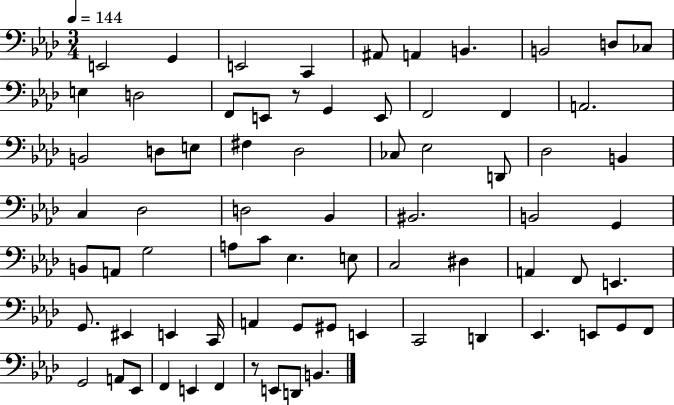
{
  \clef bass
  \numericTimeSignature
  \time 3/4
  \key aes \major
  \tempo 4 = 144
  e,2 g,4 | e,2 c,4 | ais,8 a,4 b,4. | b,2 d8 ces8 | \break e4 d2 | f,8 e,8 r8 g,4 e,8 | f,2 f,4 | a,2. | \break b,2 d8 e8 | fis4 des2 | ces8 ees2 d,8 | des2 b,4 | \break c4 des2 | d2 bes,4 | bis,2. | b,2 g,4 | \break b,8 a,8 g2 | a8 c'8 ees4. e8 | c2 dis4 | a,4 f,8 e,4. | \break g,8. eis,4 e,4 c,16 | a,4 g,8 gis,8 e,4 | c,2 d,4 | ees,4. e,8 g,8 f,8 | \break g,2 a,8 ees,8 | f,4 e,4 f,4 | r8 e,8 d,8 b,4. | \bar "|."
}